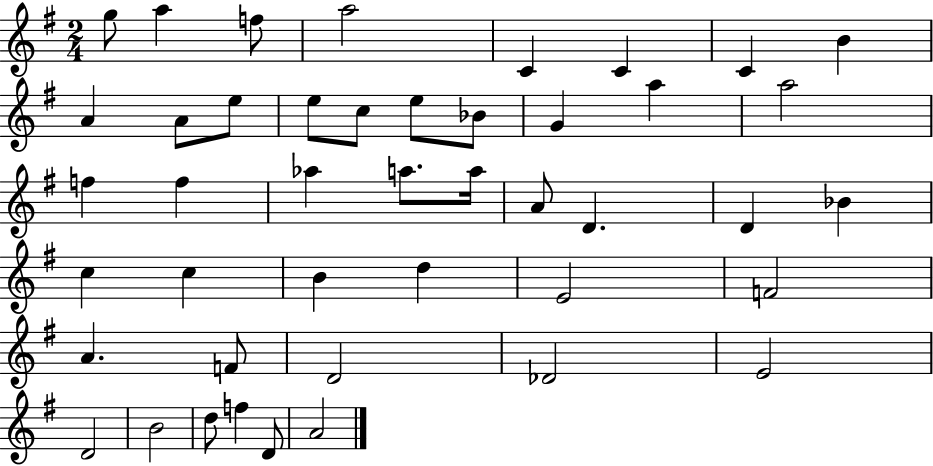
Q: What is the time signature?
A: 2/4